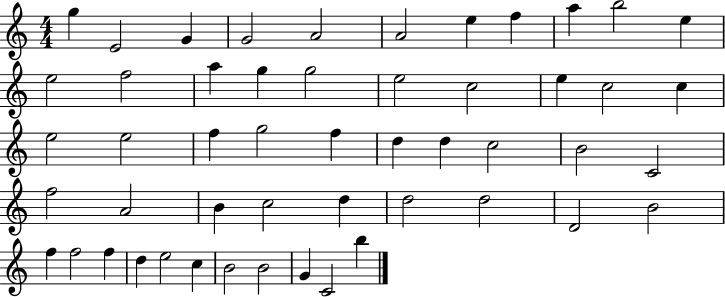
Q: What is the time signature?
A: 4/4